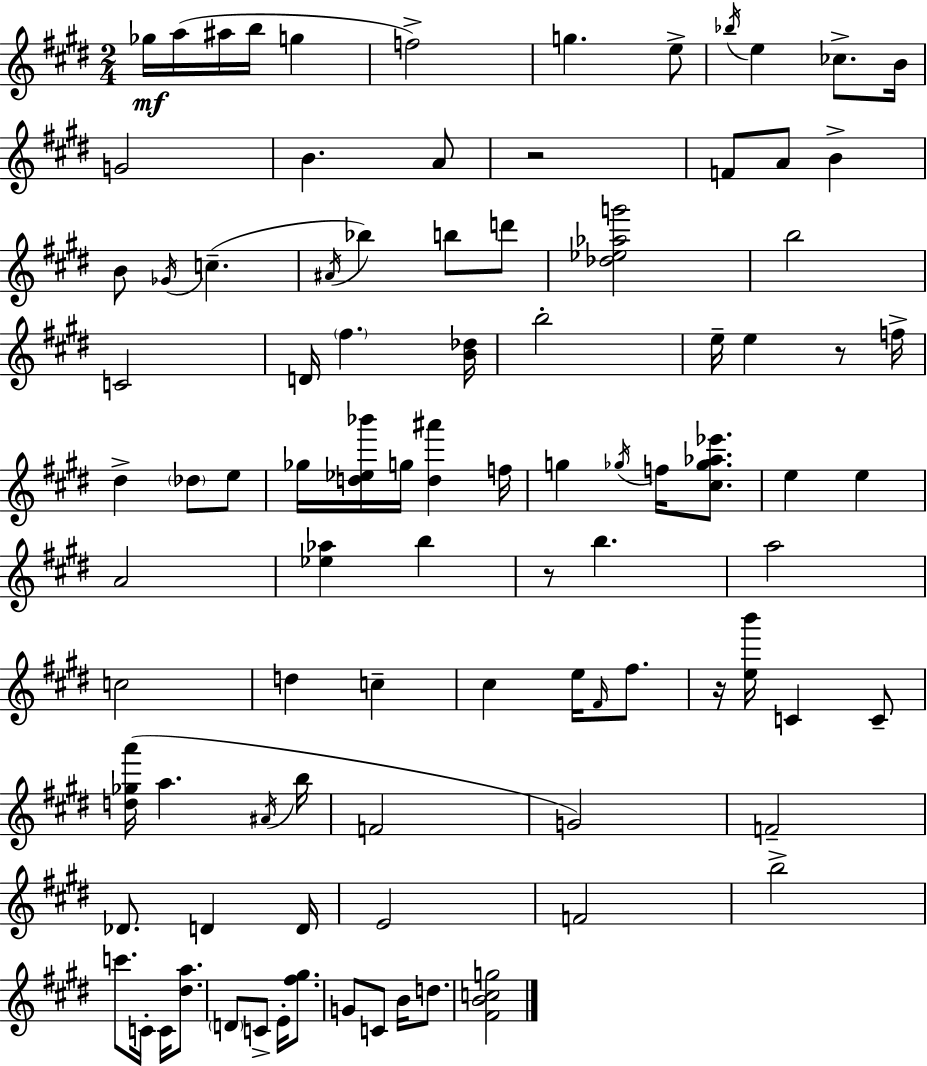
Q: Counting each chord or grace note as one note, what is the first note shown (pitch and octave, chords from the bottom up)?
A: Gb5